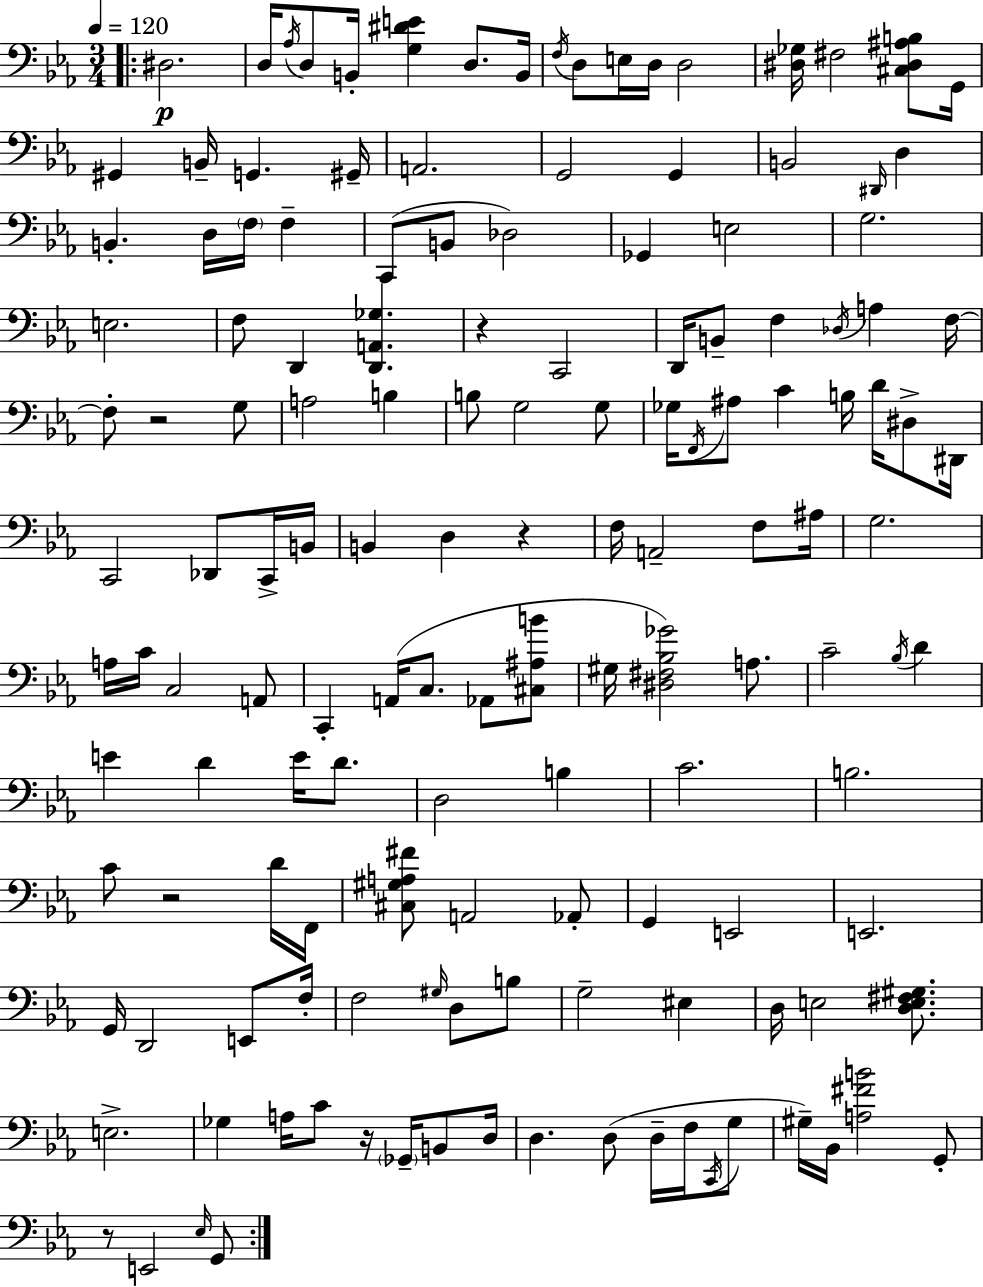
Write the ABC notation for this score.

X:1
T:
M:3/4
L:1/8
Q:1/4=120
K:Eb clef=bass
|: !p!^D,6 | D,/2 {/A,/2} D, .=B,,/2 [G,^D=E]2 =D,3/2 =B,,/2 | {/F,/2} D, =E,/2 D,/2 D,4 | [^D,_G,]/2 ^F,4 [^C,^D,^A,=B,] =G,,/2 |
^G,,2 !tenuto!=B,,/2 =G,,3 !tenuto!^G,,/2 | =A,,6 | G,,4 G,,2 | =B,,4 {^D,,/2} =D,2 |
.=B,,3 D,/2 F,/2 !tenuto!F,2 | (C,, =B,, _D,4) | _G,,2 =E,4 | G,6 |
=E,6 | F, D,,2 [D,,=A,,_G,]3 | z2 C,,4 | D,,/2 !tenuto!=B,, F,2 {/_D,/2} =A,2 F,/2- |
.F, z4 G, | =A,4 =B,2 | =B, G,4 G, | _G,/2 {/F,,/2} ^A, C2 =B,/2 D/2 !accent!^D, ^D,,/2 |
C,,4 _D,, !accent!C,,/2 =B,,/2 | =B,,2 D,2 z2 | F,/2 !tenuto!=A,,4 F, ^A,/2 | G,6 |
=A,/2 C/2 C,4 =A,, | .C,,2 (=A,,/2 C,3/2 _A,, [^C,^A,=B] | ^G,/2 [^D,^F,B,_G]4) =A,3/2 | !tenuto!C4 {/B,/2} D2 |
=E2 D2 =E/2 D3/2 | D,4 =B,2 | C6 | =B,6 |
C z4 D/2 F,,/2 | [^C,^G,=A,^F] =A,,4 ._A,, | G,,2 =E,,4 | =E,,6 |
G,,/2 D,,4 =E,, .F,/2 | F,4 {^G,/2} D, =B, | !tenuto!G,4 ^E,2 | D,/2 =E,4 [D,=E,^F,^G,]3/2 |
!accent!=E,6 | _G,2 =A,/2 C z/2 !tenuto!_G,,/2 =B,, D,/2 | D,3 (D, !tenuto!D,/2 F,/2 {/C,,/2} G, | !tenuto!^G,/2) B,,/2 [=A,^F=B]4 .=G,, |
z =E,,4 {_E,/2} G,, :|